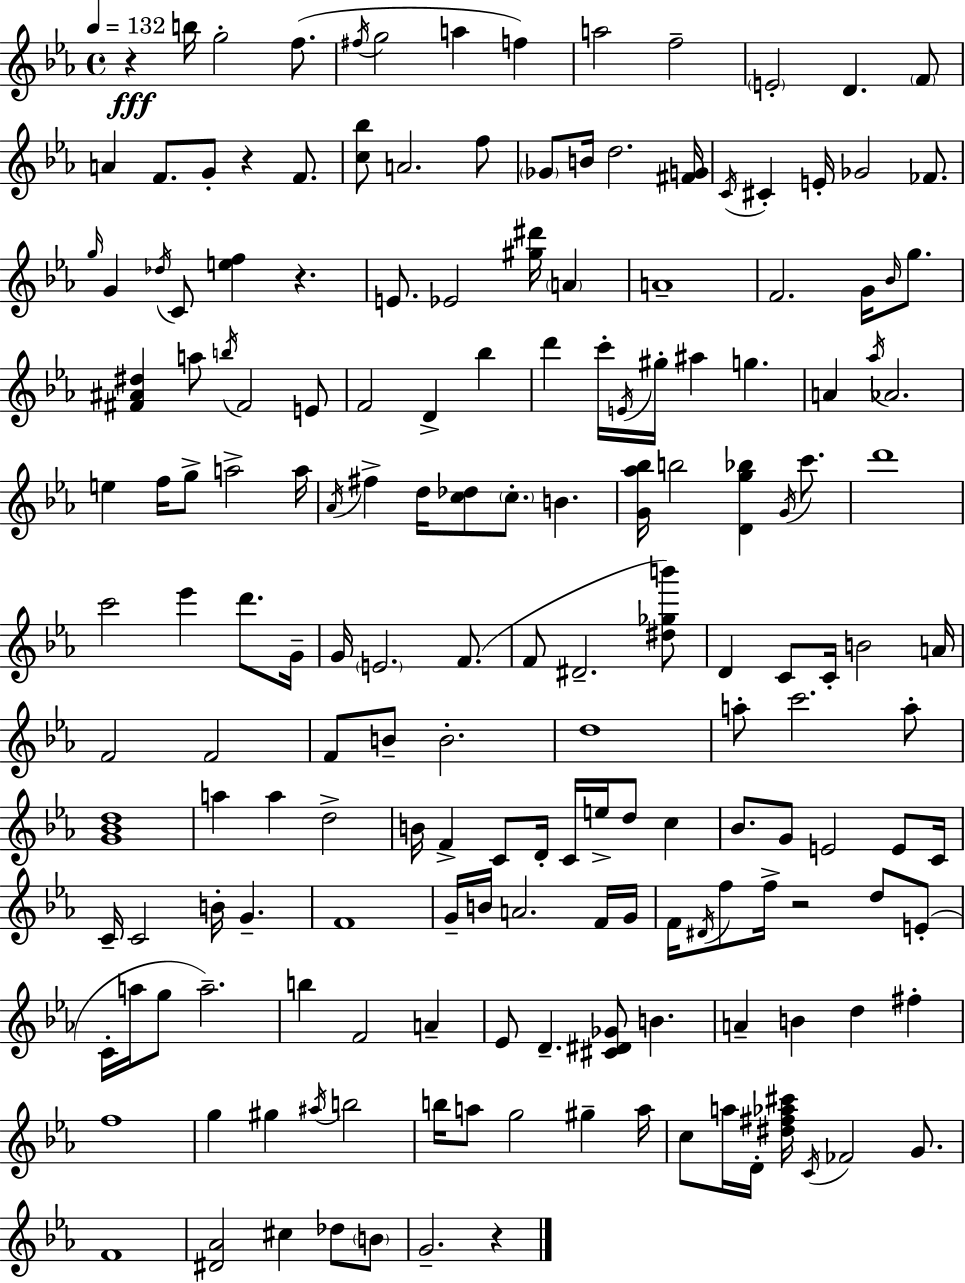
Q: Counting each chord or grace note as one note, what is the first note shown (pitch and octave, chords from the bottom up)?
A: B5